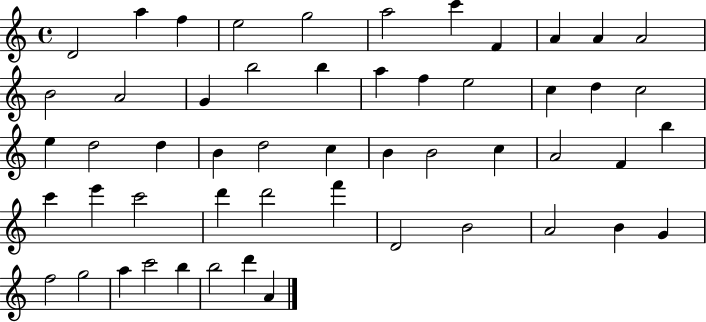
{
  \clef treble
  \time 4/4
  \defaultTimeSignature
  \key c \major
  d'2 a''4 f''4 | e''2 g''2 | a''2 c'''4 f'4 | a'4 a'4 a'2 | \break b'2 a'2 | g'4 b''2 b''4 | a''4 f''4 e''2 | c''4 d''4 c''2 | \break e''4 d''2 d''4 | b'4 d''2 c''4 | b'4 b'2 c''4 | a'2 f'4 b''4 | \break c'''4 e'''4 c'''2 | d'''4 d'''2 f'''4 | d'2 b'2 | a'2 b'4 g'4 | \break f''2 g''2 | a''4 c'''2 b''4 | b''2 d'''4 a'4 | \bar "|."
}